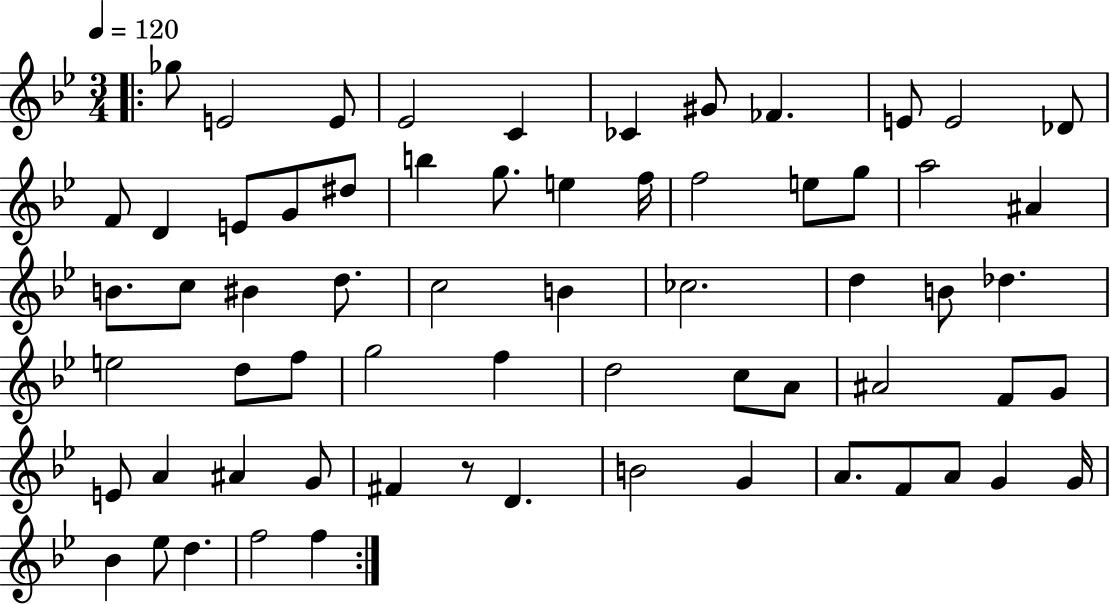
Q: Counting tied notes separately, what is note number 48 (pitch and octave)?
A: A4